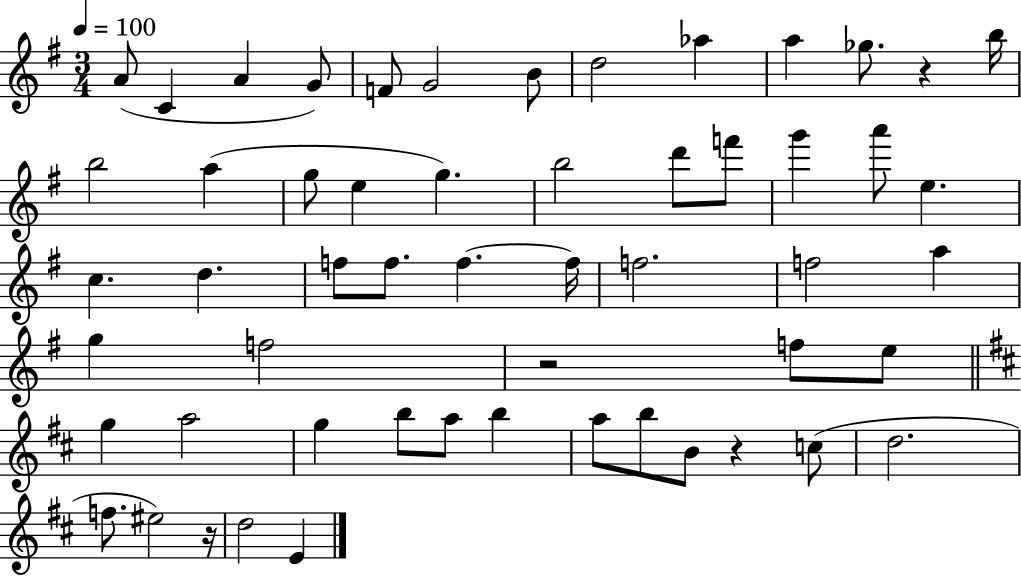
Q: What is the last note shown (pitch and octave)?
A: E4